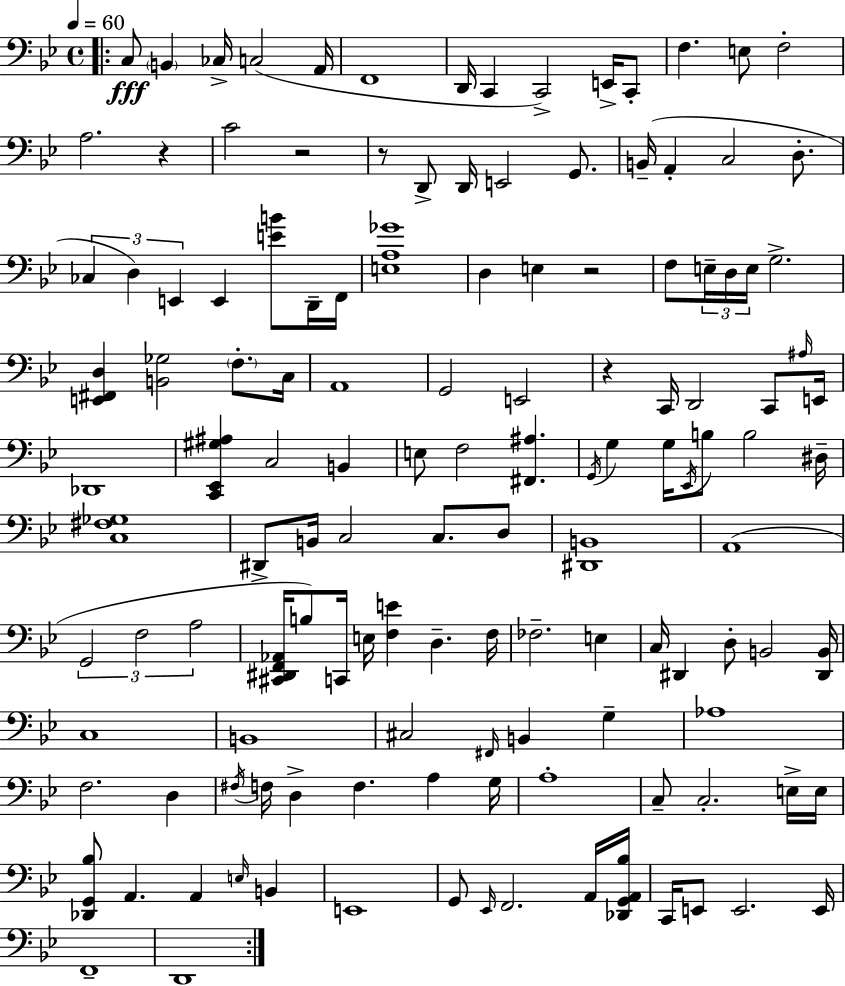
X:1
T:
M:C
L:1/8
Q:1/4=60
K:Gm clef=bass
|: !fff!C, =B,,2 !accent!_C,/2 (=C,4 A,,/2 | F,,8 | D,,/2 C,,2 !accent!C,,4) !accent!=E,,/2 .C,, | F,3 =E, .F,4 |
A,6 z2 | C4 z4 | z !accent!D,, D,,/2 =E,,4 G,,3/2 | (!tenuto!=B,,/2 .A,,2 C,4 .D,3/2 |
(3_C,2 D,2) =E,,2 =E,,2 [=E=B] !tenuto!D,,/2 F,,/2 | [=E,A,_G]8 | D,2 =E,2 z4 | F, (3!tenuto!=E,/2 D,/2 =E,/2 !accent!G,6 |
[=E,,^F,,D,]2 [=B,,_G,]4 .=F,3/2 C,/2 | A,,8 | G,,4 =E,,4 | z2 C,,/2 D,,4 C,, {^A,/2} =E,,/2 |
_D,,8 | [C,,E,,^G,^A,]2 C,4 =B,,2 | =E, F,4 [^F,,^A,]3 | {/G,,/2} G,2 G,/2 {/E,,/2} =B, =B,4 !tenuto!^D,/2 |
[C,^F,_G,]8 | !accent!^D,, =B,,/2 C,4 C,3/2 =D, | [^D,,=B,,]8 | (A,,8 |
(3G,,4 F,4 A,4 | [^C,,^D,,F,,_A,,]/2 =B,) =C,,/2 =E,/2 [F,=E]2 !tenuto!=D,3 F,/2 | !tenuto!_F,6 =E,2 | C,/2 ^D,,2 .=D, =B,,4 [^D,,=B,,]/2 |
C,8 | =B,,8 | ^C,4 {^F,,/2} =B,,2 !tenuto!G,2 | _A,8 |
F,6 D,2 | {/^F,/2} =F,/2 !accent!D,2 =F,3 A,2 G,/2 | .A,8 | !tenuto!C, .C,6 !accent!=E,/2 =E,/2 |
[_D,,G,,B,] A,,3 A,,2 {=E,/2} =B,,2 | =E,,8 | G,, {E,,/2} F,,6 A,,/2 [_D,,G,,A,,B,]/2 | C,,/2 =E,, =E,,6 =E,,/2 |
!tenuto!F,,8 | D,,8 :|